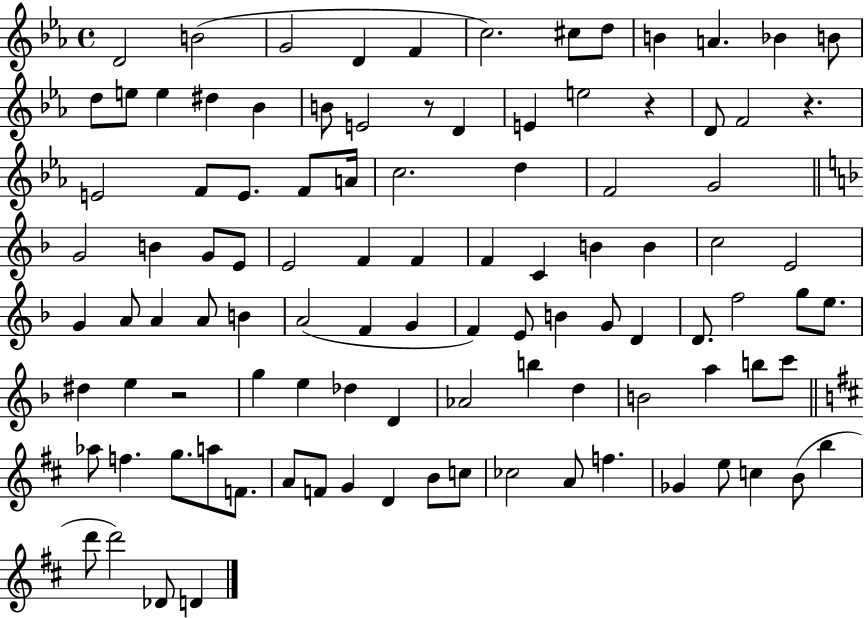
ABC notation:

X:1
T:
M:C
L:1/8
K:Eb
D4 (=B4 | G4 D2 F2 | c6) ^c d | =B2 =A3 _B2 =B |
d =e =e2 ^d2 B2 | =B =E4 z D2 | =E2 =e4 z2 | D F4 z3 |
=E4 F =E3/2 F =A/2 | c6 d2 | F4 G4 ||
K:Dm
G4 =B2 G E | E4 F2 F2 | F2 C2 =B2 =B2 | c4 E4 |
G2 A A2 A =B2 | (A4 F2 G2 | F2) E =B2 G D2 | D3/2 f4 g e3/2 |
^d2 e2 z4 | g2 e2 _d2 =D2 | _A4 =b2 d2 | =B4 a2 =b c' ||
K:D
_a =f3 g3/2 =a =F3/2 | A =F G2 D2 B =c | _c4 A =f3 | _G2 e =c2 (B b2 |
d' d'4) _D =D2 |]